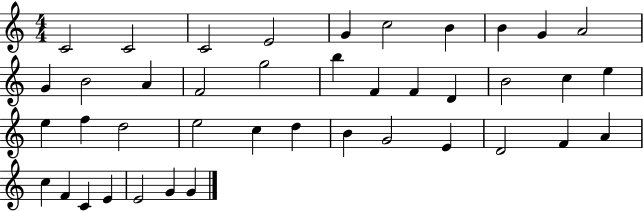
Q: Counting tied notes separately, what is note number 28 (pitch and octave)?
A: D5